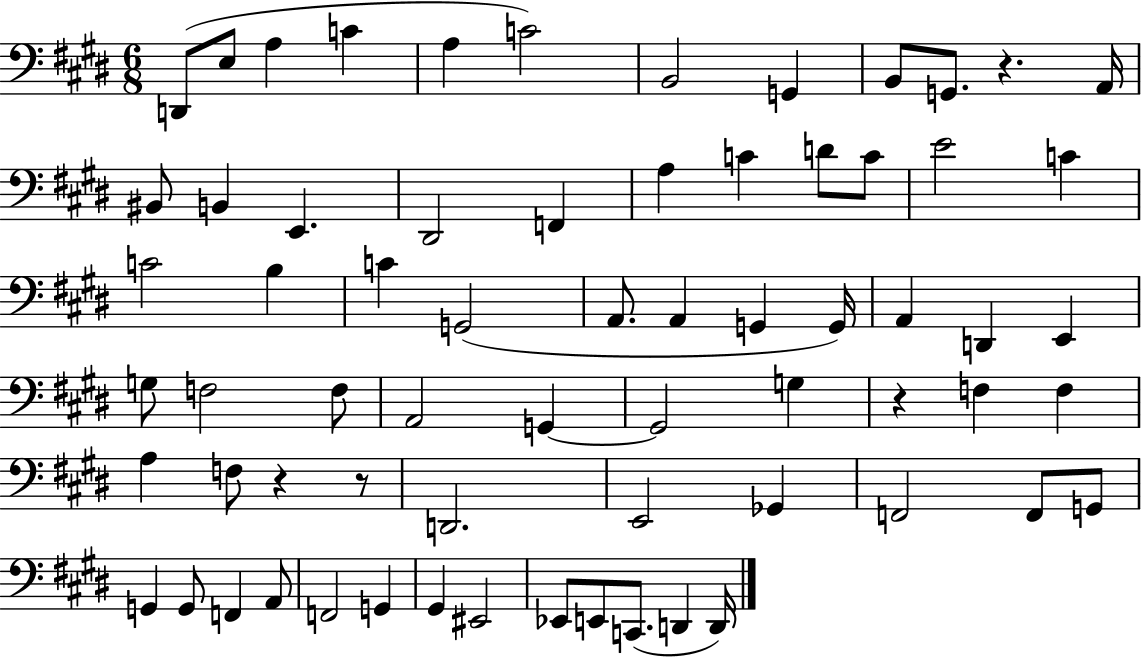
{
  \clef bass
  \numericTimeSignature
  \time 6/8
  \key e \major
  d,8( e8 a4 c'4 | a4 c'2) | b,2 g,4 | b,8 g,8. r4. a,16 | \break bis,8 b,4 e,4. | dis,2 f,4 | a4 c'4 d'8 c'8 | e'2 c'4 | \break c'2 b4 | c'4 g,2( | a,8. a,4 g,4 g,16) | a,4 d,4 e,4 | \break g8 f2 f8 | a,2 g,4~ | g,2 g4 | r4 f4 f4 | \break a4 f8 r4 r8 | d,2. | e,2 ges,4 | f,2 f,8 g,8 | \break g,4 g,8 f,4 a,8 | f,2 g,4 | gis,4 eis,2 | ees,8 e,8 c,8.( d,4 d,16) | \break \bar "|."
}